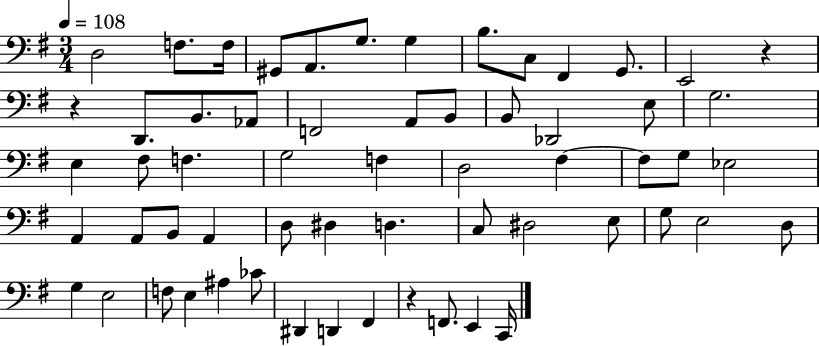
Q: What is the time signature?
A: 3/4